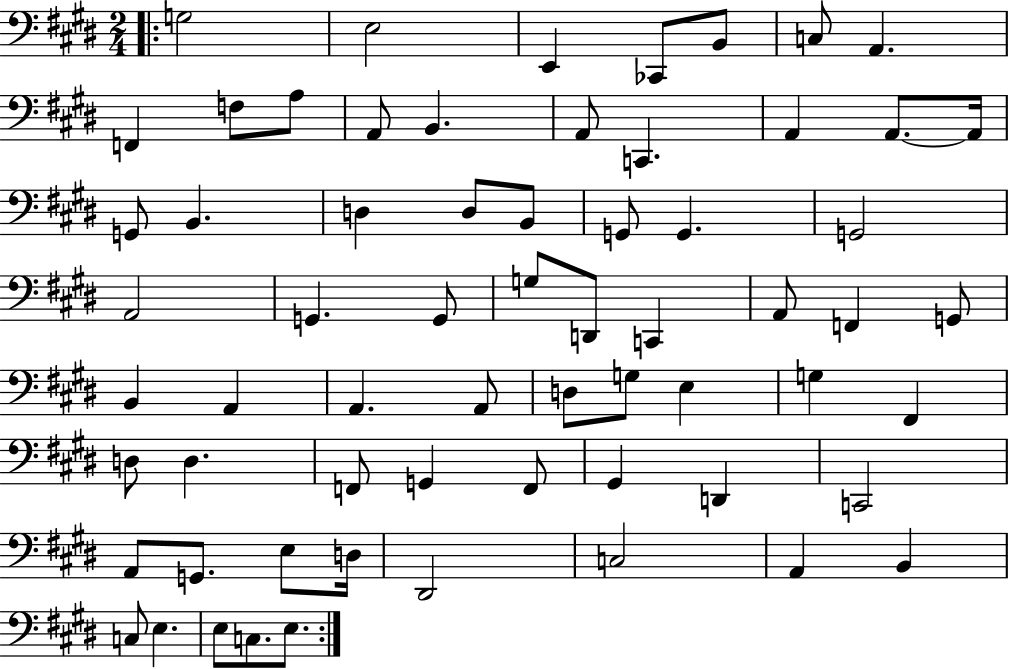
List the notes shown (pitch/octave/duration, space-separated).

G3/h E3/h E2/q Cb2/e B2/e C3/e A2/q. F2/q F3/e A3/e A2/e B2/q. A2/e C2/q. A2/q A2/e. A2/s G2/e B2/q. D3/q D3/e B2/e G2/e G2/q. G2/h A2/h G2/q. G2/e G3/e D2/e C2/q A2/e F2/q G2/e B2/q A2/q A2/q. A2/e D3/e G3/e E3/q G3/q F#2/q D3/e D3/q. F2/e G2/q F2/e G#2/q D2/q C2/h A2/e G2/e. E3/e D3/s D#2/h C3/h A2/q B2/q C3/e E3/q. E3/e C3/e. E3/e.